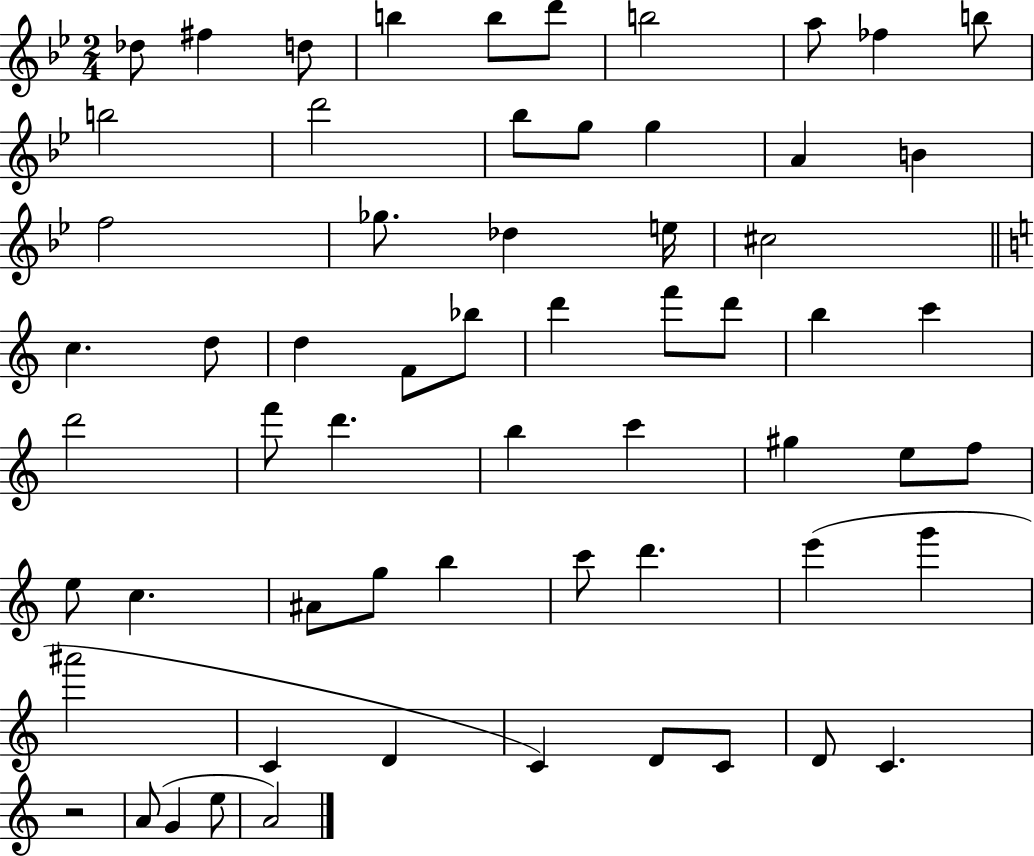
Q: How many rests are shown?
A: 1